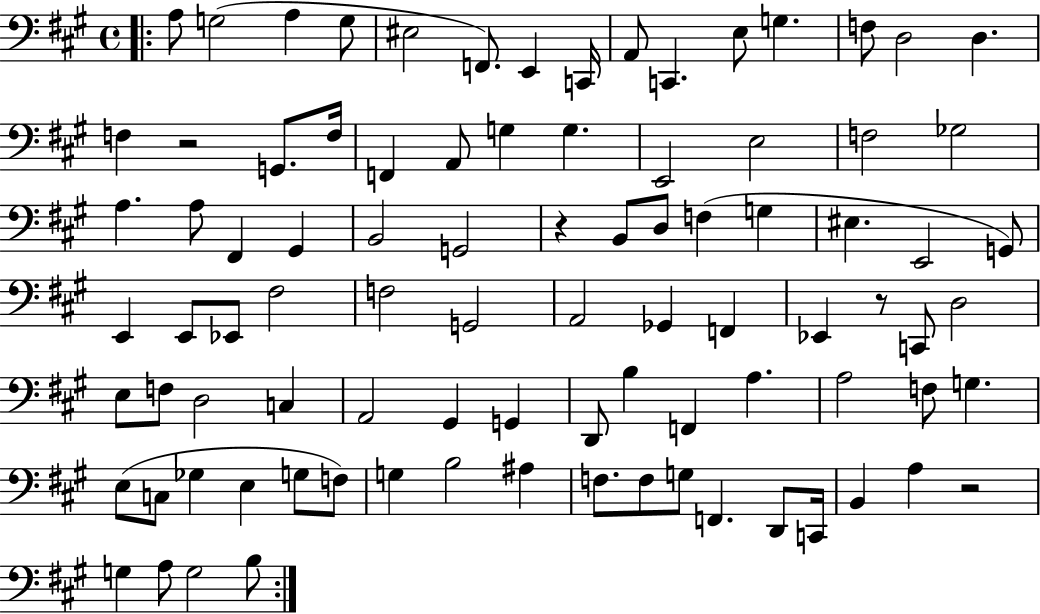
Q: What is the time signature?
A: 4/4